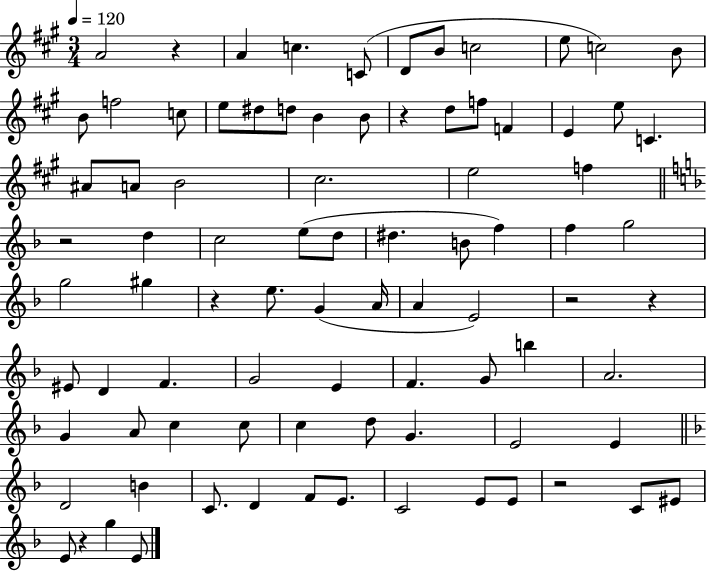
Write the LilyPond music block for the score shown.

{
  \clef treble
  \numericTimeSignature
  \time 3/4
  \key a \major
  \tempo 4 = 120
  a'2 r4 | a'4 c''4. c'8( | d'8 b'8 c''2 | e''8 c''2) b'8 | \break b'8 f''2 c''8 | e''8 dis''8 d''8 b'4 b'8 | r4 d''8 f''8 f'4 | e'4 e''8 c'4. | \break ais'8 a'8 b'2 | cis''2. | e''2 f''4 | \bar "||" \break \key f \major r2 d''4 | c''2 e''8( d''8 | dis''4. b'8 f''4) | f''4 g''2 | \break g''2 gis''4 | r4 e''8. g'4( a'16 | a'4 e'2) | r2 r4 | \break eis'8 d'4 f'4. | g'2 e'4 | f'4. g'8 b''4 | a'2. | \break g'4 a'8 c''4 c''8 | c''4 d''8 g'4. | e'2 e'4 | \bar "||" \break \key d \minor d'2 b'4 | c'8. d'4 f'8 e'8. | c'2 e'8 e'8 | r2 c'8 eis'8 | \break e'8 r4 g''4 e'8 | \bar "|."
}